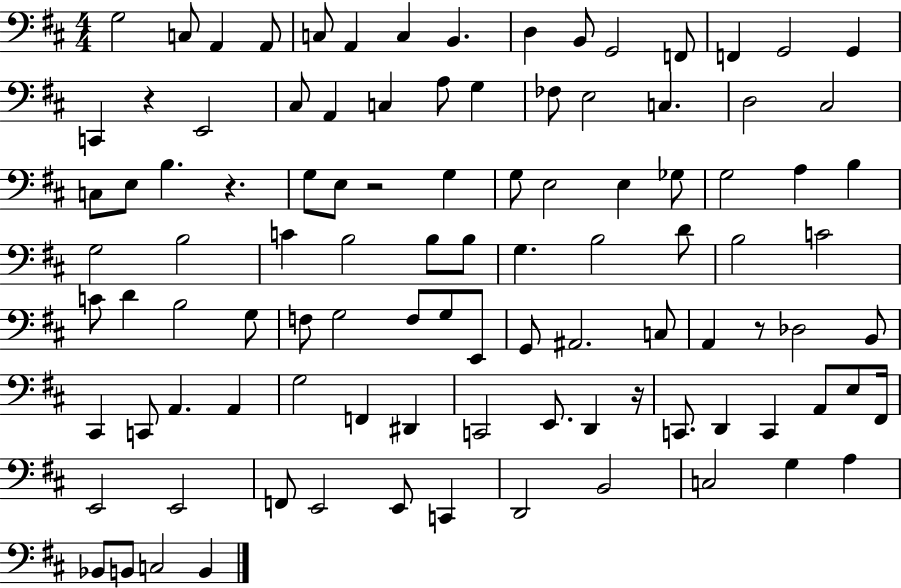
G3/h C3/e A2/q A2/e C3/e A2/q C3/q B2/q. D3/q B2/e G2/h F2/e F2/q G2/h G2/q C2/q R/q E2/h C#3/e A2/q C3/q A3/e G3/q Fb3/e E3/h C3/q. D3/h C#3/h C3/e E3/e B3/q. R/q. G3/e E3/e R/h G3/q G3/e E3/h E3/q Gb3/e G3/h A3/q B3/q G3/h B3/h C4/q B3/h B3/e B3/e G3/q. B3/h D4/e B3/h C4/h C4/e D4/q B3/h G3/e F3/e G3/h F3/e G3/e E2/e G2/e A#2/h. C3/e A2/q R/e Db3/h B2/e C#2/q C2/e A2/q. A2/q G3/h F2/q D#2/q C2/h E2/e. D2/q R/s C2/e. D2/q C2/q A2/e E3/e F#2/s E2/h E2/h F2/e E2/h E2/e C2/q D2/h B2/h C3/h G3/q A3/q Bb2/e B2/e C3/h B2/q